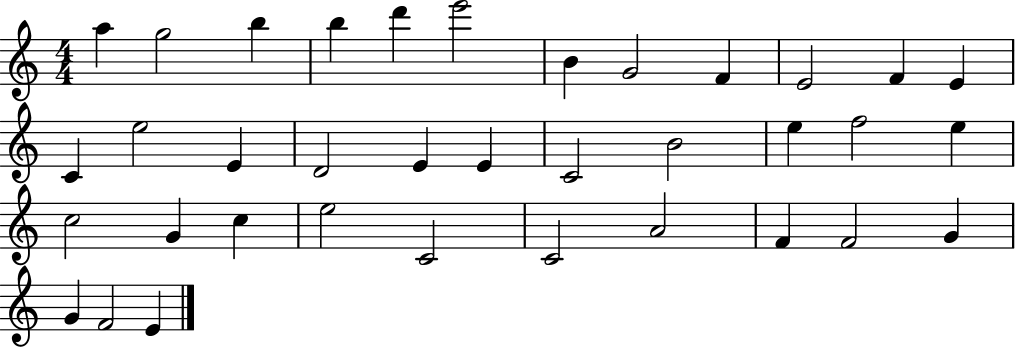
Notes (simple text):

A5/q G5/h B5/q B5/q D6/q E6/h B4/q G4/h F4/q E4/h F4/q E4/q C4/q E5/h E4/q D4/h E4/q E4/q C4/h B4/h E5/q F5/h E5/q C5/h G4/q C5/q E5/h C4/h C4/h A4/h F4/q F4/h G4/q G4/q F4/h E4/q